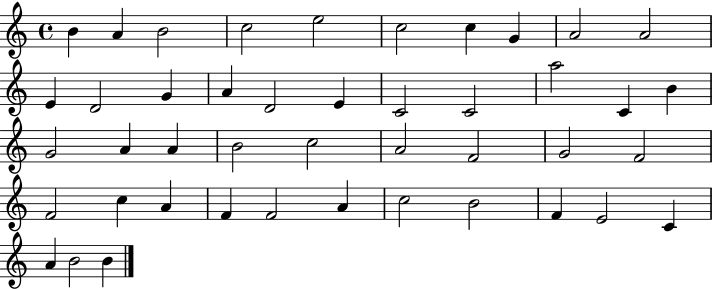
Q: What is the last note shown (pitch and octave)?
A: B4